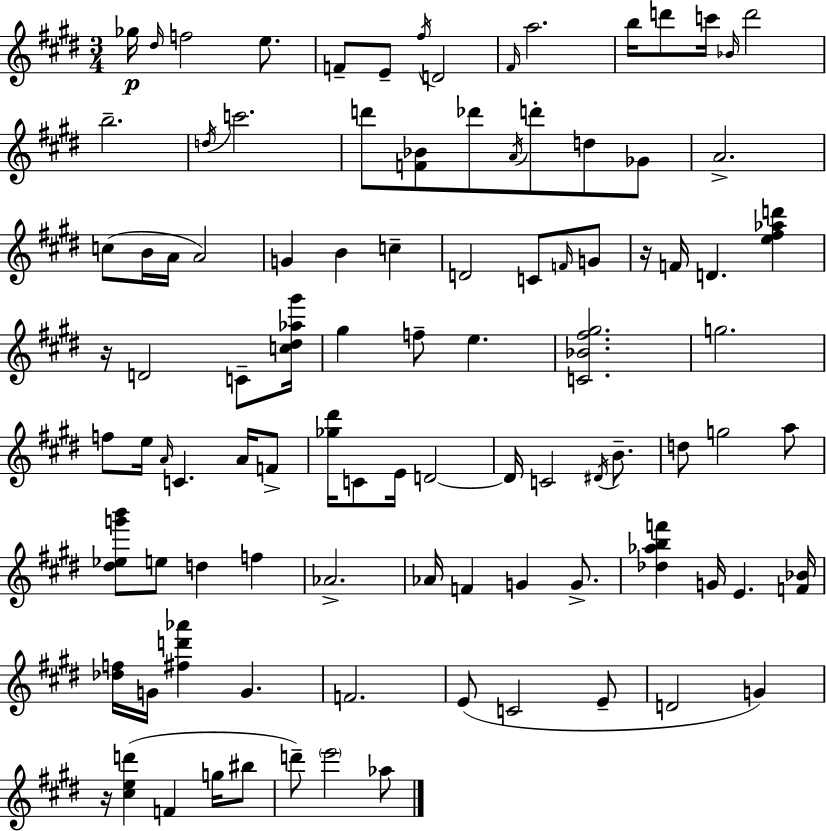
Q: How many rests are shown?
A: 3